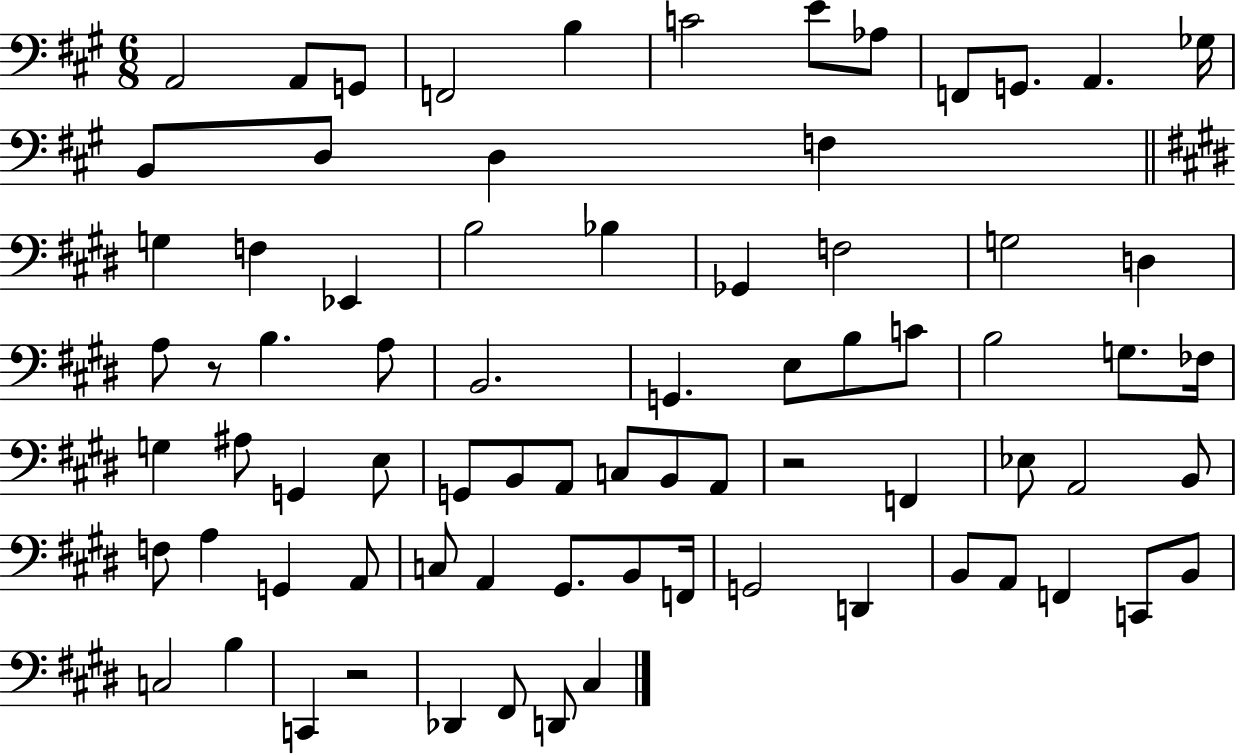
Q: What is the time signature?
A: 6/8